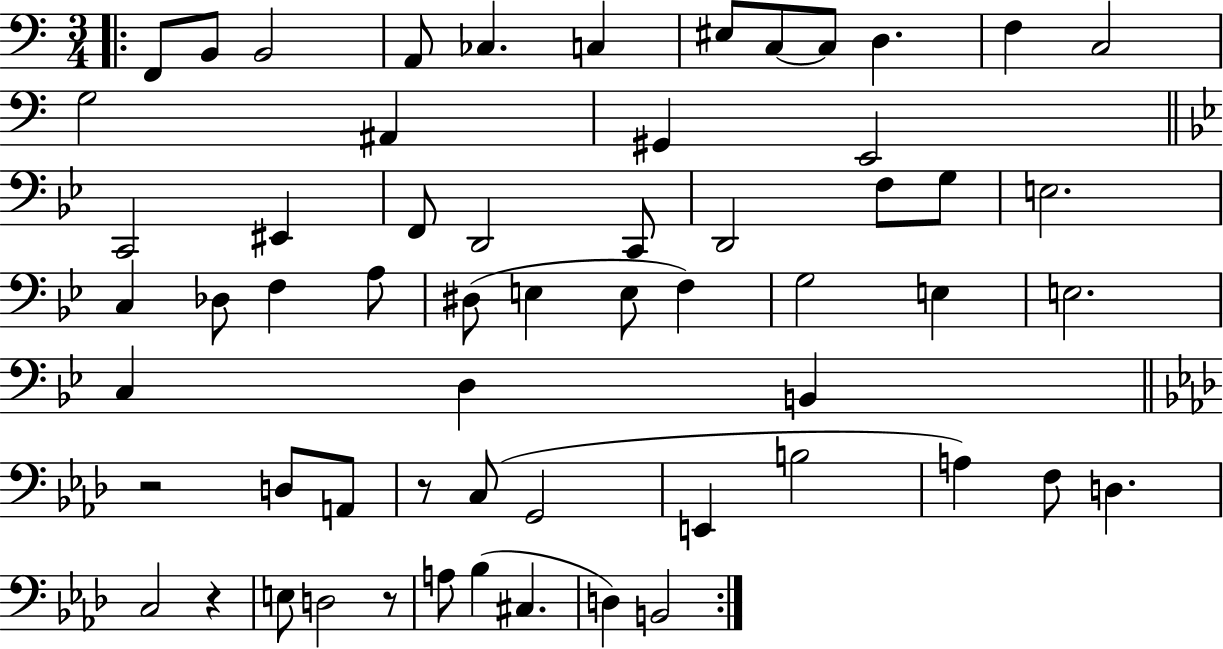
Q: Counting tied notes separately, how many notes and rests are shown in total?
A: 60